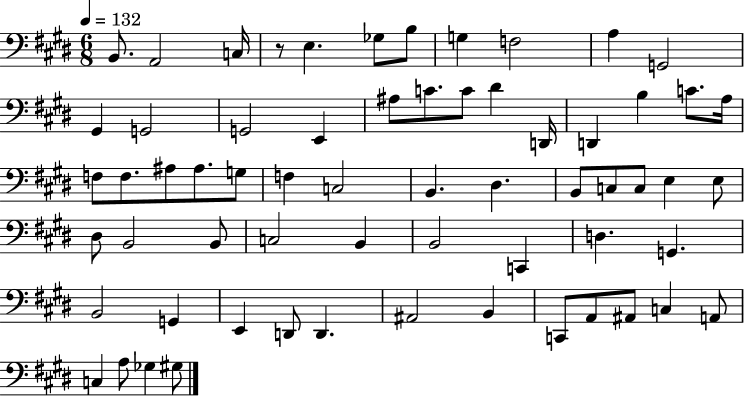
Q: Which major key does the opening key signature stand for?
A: E major